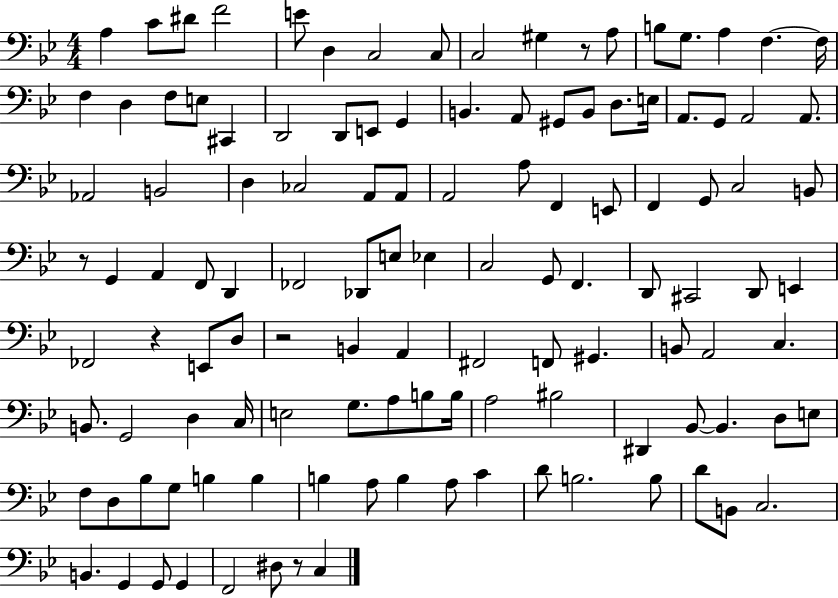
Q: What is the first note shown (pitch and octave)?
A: A3